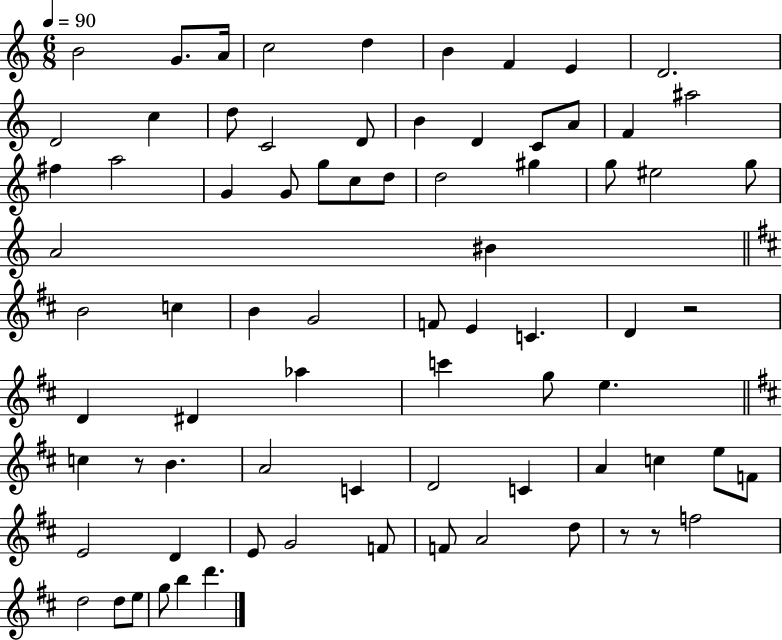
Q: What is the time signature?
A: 6/8